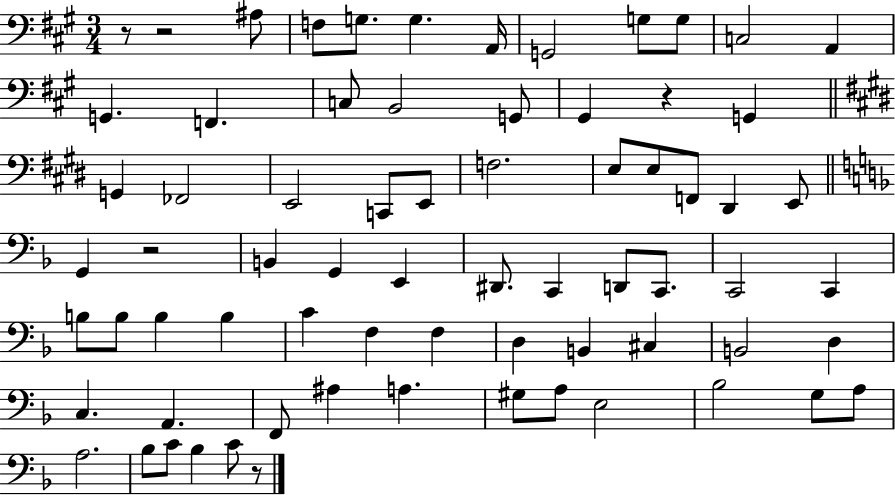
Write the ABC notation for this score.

X:1
T:
M:3/4
L:1/8
K:A clef=bass
z z4 ^A, | =F, =G,3/2 =G,3 A,,/2 | =G,,4 =G, =G, | =C,4 A,,2 |
=G,,3 =F,,3 | =C, B,,4 =G,, | G,,2 z2 =G,,2 ||
K:E clef=bass
=G,,2 _F,,4 | E,,4 =C,, E,, | =F,6 | E, E, =F,, D,,2 E,, ||
K:Dm clef=bass
G,,2 z4 | =B,,2 G,,2 E,,2 | ^D,,3/2 C,,2 =D,, C,,3/2 | C,,4 C,,2 |
=B, =B, =B,2 =B,2 | C2 F,2 F,2 | D,2 =B,,2 ^C,2 | =B,,4 D,2 |
C,3 A,,3 | F,, ^A,2 =A,3 | ^G, A, E,4 | B,4 G, A, |
A,6 | B, C B,2 C z |]